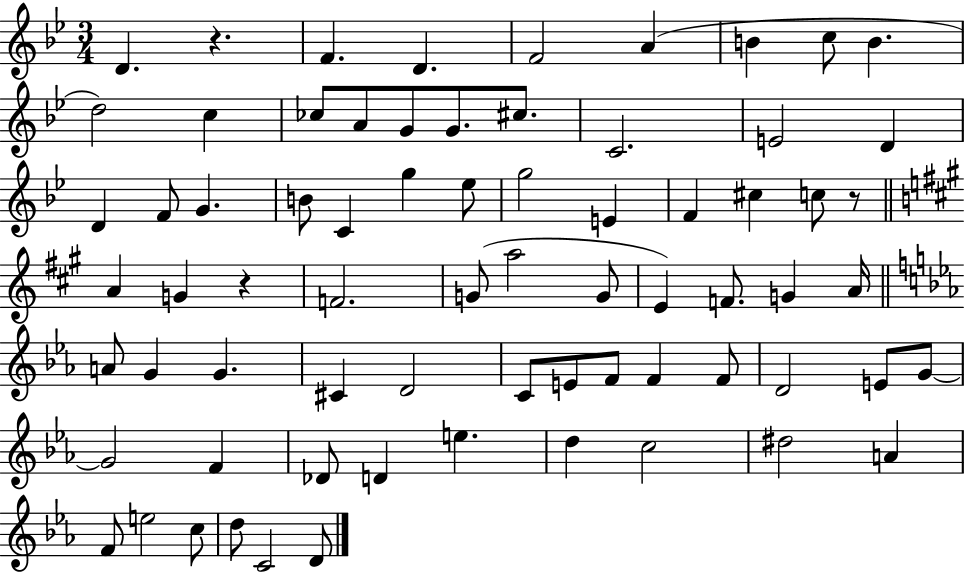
{
  \clef treble
  \numericTimeSignature
  \time 3/4
  \key bes \major
  d'4. r4. | f'4. d'4. | f'2 a'4( | b'4 c''8 b'4. | \break d''2) c''4 | ces''8 a'8 g'8 g'8. cis''8. | c'2. | e'2 d'4 | \break d'4 f'8 g'4. | b'8 c'4 g''4 ees''8 | g''2 e'4 | f'4 cis''4 c''8 r8 | \break \bar "||" \break \key a \major a'4 g'4 r4 | f'2. | g'8( a''2 g'8 | e'4) f'8. g'4 a'16 | \break \bar "||" \break \key c \minor a'8 g'4 g'4. | cis'4 d'2 | c'8 e'8 f'8 f'4 f'8 | d'2 e'8 g'8~ | \break g'2 f'4 | des'8 d'4 e''4. | d''4 c''2 | dis''2 a'4 | \break f'8 e''2 c''8 | d''8 c'2 d'8 | \bar "|."
}